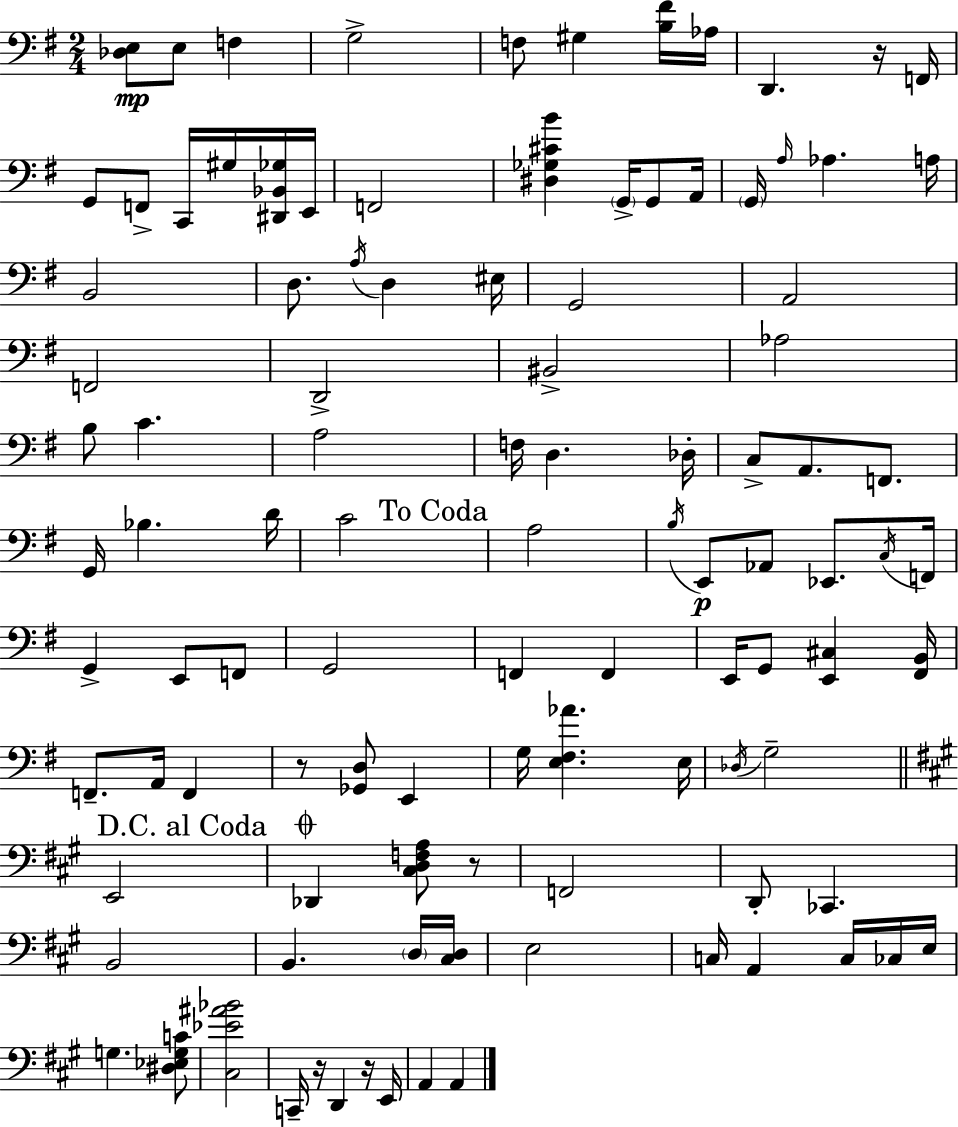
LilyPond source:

{
  \clef bass
  \numericTimeSignature
  \time 2/4
  \key e \minor
  <des e>8\mp e8 f4 | g2-> | f8 gis4 <b fis'>16 aes16 | d,4. r16 f,16 | \break g,8 f,8-> c,16 gis16 <dis, bes, ges>16 e,16 | f,2 | <dis ges cis' b'>4 \parenthesize g,16-> g,8 a,16 | \parenthesize g,16 \grace { a16 } aes4. a16 | \break b,2 | d8. \acciaccatura { a16 } d4 eis16 | g,2 | a,2 | \break f,2 | d,2-> | bis,2-> | aes2 | \break b8 c'4. | a2 | f16 d4. des16-. | c8-> a,8. f,8. | \break g,16 bes4. d'16 | c'2 | \once \override Score.RehearsalMark.break-visibility = #begin-of-line-invisible \once \override Score.RehearsalMark.self-alignment-X = #RIGHT \mark "To Coda" a2 | \acciaccatura { b16 } e,8\p aes,8 ees,8. \acciaccatura { c16 } f,16 | \break g,4-> e,8 f,8 | g,2 | f,4 f,4 | e,16 g,8 <e, cis>4 <fis, b,>16 | \break f,8.-- a,16 f,4 | r8 <ges, d>8 e,4 | g16 <e fis aes'>4. e16 | \acciaccatura { des16 } g2-- | \break \bar "||" \break \key a \major e,2 | \once \override Score.RehearsalMark.break-visibility = #begin-of-line-invisible \once \override Score.RehearsalMark.self-alignment-X = #RIGHT \mark "D.C. al Coda" <>^\markup { \musicglyph "scripts.coda" } des,4 <cis d f a>8 r8 | f,2 | d,8-. ces,4. | \break b,2 | b,4. \parenthesize d16 <cis d>16 | e2 | c16 a,4 c16 ces16 e16 | \break g4. <dis ees g c'>8 | <cis ees' ais' bes'>2 | c,16-- r16 d,4 r16 e,16 | a,4 a,4 | \break \bar "|."
}